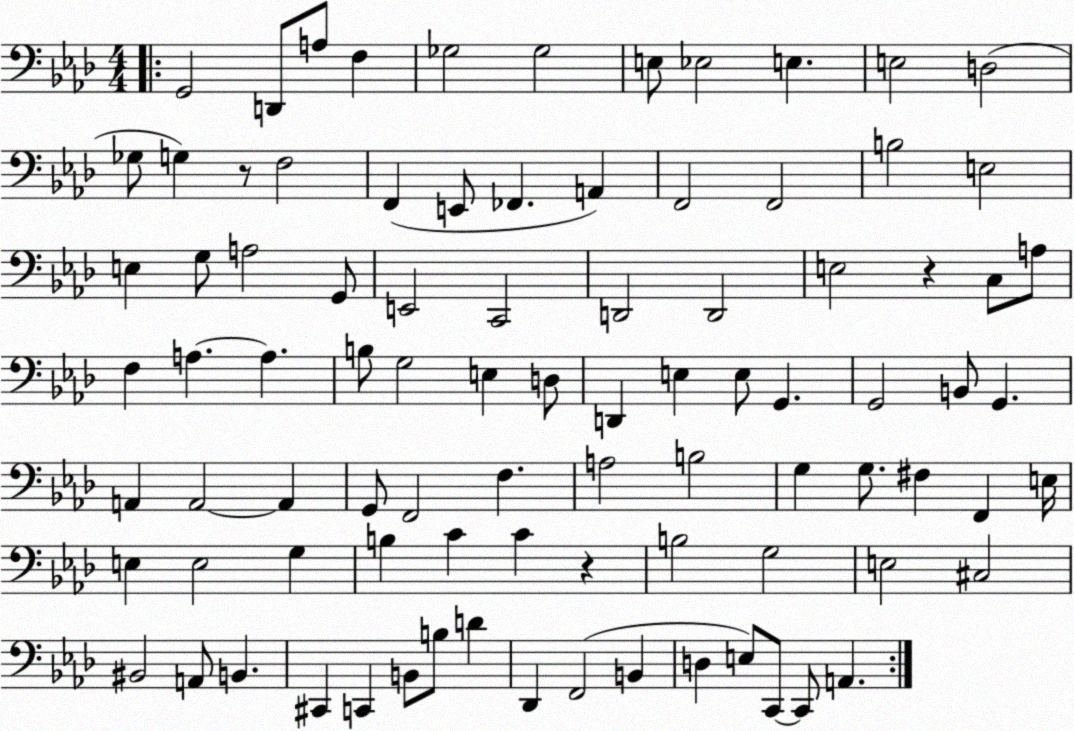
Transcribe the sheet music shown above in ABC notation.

X:1
T:
M:4/4
L:1/8
K:Ab clef=bass
|: G,,4 =D,, =A, F,2 | _G,4 _G,4 | =E, _E,4 =E,3 | =E,4 (=D,4 |
_G, =G,2) z F,4 | (F,,2 =E,, _F,,3 =A,,2) | F,,4 F,,4 | =B,4 =E,4 |
=E,2 G, =A,4 G,, | =E,,4 C,,4 | =D,,4 =D,,4 | =E,4 z2 C, =A, |
F,2 =A,3- =A,3 | =B, G,4 =E,2 =D, | =D,,2 =E,2 =E, G,,3 | G,,4 =B,, G,,3 |
=A,,2 =A,,4- =A,,2 | G,, F,,4 F,3 | =A,4 =B,4 | G,2 G,3/2 ^F,2 =F,,2 =E,/2 |
=E,2 =E,4 G,2 | =B,2 C2 C2 z2 | =B,4 G,4 | =E,4 ^C,4 |
^B,,4 =A,, =B,,3 | ^C,,2 =C,,2 =B,, =B, =D2 | D,,2 (F,,4 =B,,2 | =D,2 =E,) C,,- C,, =A,,3 :|